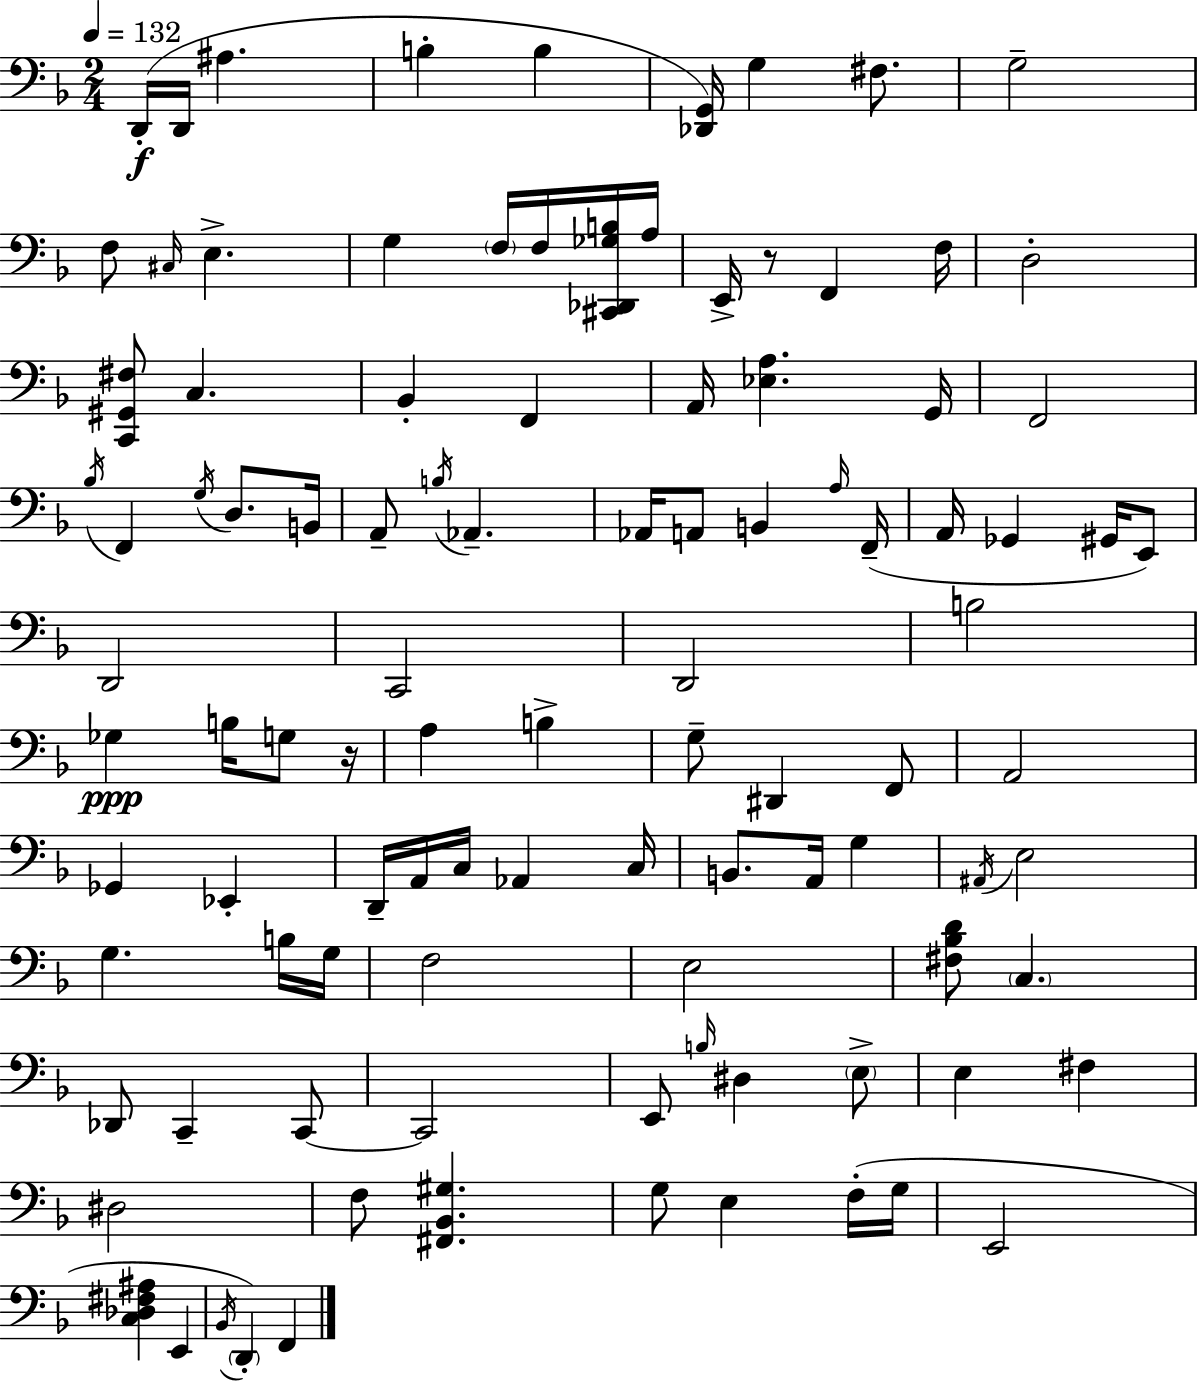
{
  \clef bass
  \numericTimeSignature
  \time 2/4
  \key f \major
  \tempo 4 = 132
  d,16-.(\f d,16 ais4. | b4-. b4 | <des, g,>16) g4 fis8. | g2-- | \break f8 \grace { cis16 } e4.-> | g4 \parenthesize f16 f16 <cis, des, ges b>16 a16 | e,16-> r8 f,4 f16 | d2-. | \break <c, gis, fis>8 c4. | bes,4-. f,4 | a,16 <ees a>4. g,16 | f,2 | \break \acciaccatura { bes16 } f,4 \acciaccatura { g16 } d8. b,16 | a,8-- \acciaccatura { b16 } aes,4.-- | aes,16 a,8 b,4 \grace { a16 }( f,16-- | a,16 ges,4 gis,16 e,8) | \break d,2 | c,2 | d,2 | b2 | \break ges4\ppp b16 g8 r16 | a4 b4-> | g8-- dis,4 f,8 | a,2 | \break ges,4 ees,4-. | d,16-- a,16 c16 aes,4 c16 | b,8. a,16 g4 | \acciaccatura { ais,16 } e2 | \break g4. b16 g16 | f2 | e2 | <fis bes d'>8 \parenthesize c4. | \break des,8 c,4-- c,8~ | c,2 | e,8 \grace { b16 } dis4 \parenthesize e8-> | e4 fis4 | \break dis2 | f8 <fis, bes, gis>4. | g8 e4 f16-.( g16 | e,2 | \break <c des fis ais>4 e,4 | \acciaccatura { bes,16 }) \parenthesize d,4-. f,4 | \bar "|."
}